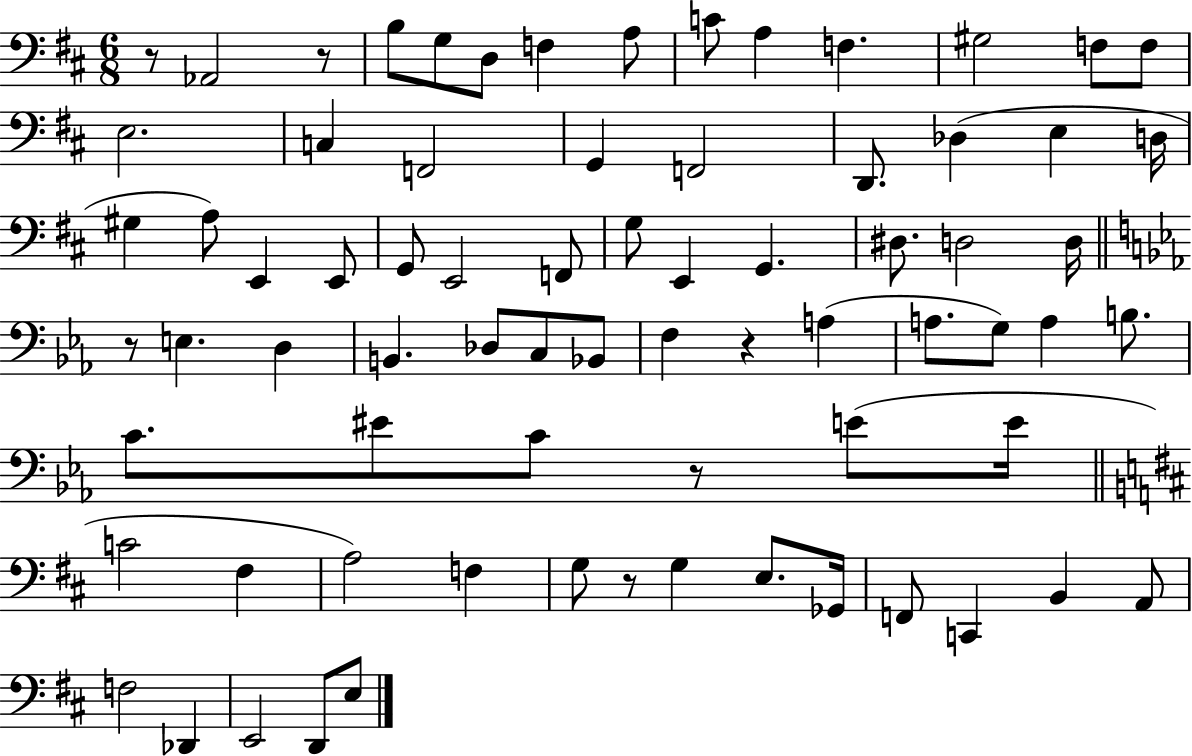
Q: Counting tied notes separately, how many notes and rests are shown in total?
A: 74